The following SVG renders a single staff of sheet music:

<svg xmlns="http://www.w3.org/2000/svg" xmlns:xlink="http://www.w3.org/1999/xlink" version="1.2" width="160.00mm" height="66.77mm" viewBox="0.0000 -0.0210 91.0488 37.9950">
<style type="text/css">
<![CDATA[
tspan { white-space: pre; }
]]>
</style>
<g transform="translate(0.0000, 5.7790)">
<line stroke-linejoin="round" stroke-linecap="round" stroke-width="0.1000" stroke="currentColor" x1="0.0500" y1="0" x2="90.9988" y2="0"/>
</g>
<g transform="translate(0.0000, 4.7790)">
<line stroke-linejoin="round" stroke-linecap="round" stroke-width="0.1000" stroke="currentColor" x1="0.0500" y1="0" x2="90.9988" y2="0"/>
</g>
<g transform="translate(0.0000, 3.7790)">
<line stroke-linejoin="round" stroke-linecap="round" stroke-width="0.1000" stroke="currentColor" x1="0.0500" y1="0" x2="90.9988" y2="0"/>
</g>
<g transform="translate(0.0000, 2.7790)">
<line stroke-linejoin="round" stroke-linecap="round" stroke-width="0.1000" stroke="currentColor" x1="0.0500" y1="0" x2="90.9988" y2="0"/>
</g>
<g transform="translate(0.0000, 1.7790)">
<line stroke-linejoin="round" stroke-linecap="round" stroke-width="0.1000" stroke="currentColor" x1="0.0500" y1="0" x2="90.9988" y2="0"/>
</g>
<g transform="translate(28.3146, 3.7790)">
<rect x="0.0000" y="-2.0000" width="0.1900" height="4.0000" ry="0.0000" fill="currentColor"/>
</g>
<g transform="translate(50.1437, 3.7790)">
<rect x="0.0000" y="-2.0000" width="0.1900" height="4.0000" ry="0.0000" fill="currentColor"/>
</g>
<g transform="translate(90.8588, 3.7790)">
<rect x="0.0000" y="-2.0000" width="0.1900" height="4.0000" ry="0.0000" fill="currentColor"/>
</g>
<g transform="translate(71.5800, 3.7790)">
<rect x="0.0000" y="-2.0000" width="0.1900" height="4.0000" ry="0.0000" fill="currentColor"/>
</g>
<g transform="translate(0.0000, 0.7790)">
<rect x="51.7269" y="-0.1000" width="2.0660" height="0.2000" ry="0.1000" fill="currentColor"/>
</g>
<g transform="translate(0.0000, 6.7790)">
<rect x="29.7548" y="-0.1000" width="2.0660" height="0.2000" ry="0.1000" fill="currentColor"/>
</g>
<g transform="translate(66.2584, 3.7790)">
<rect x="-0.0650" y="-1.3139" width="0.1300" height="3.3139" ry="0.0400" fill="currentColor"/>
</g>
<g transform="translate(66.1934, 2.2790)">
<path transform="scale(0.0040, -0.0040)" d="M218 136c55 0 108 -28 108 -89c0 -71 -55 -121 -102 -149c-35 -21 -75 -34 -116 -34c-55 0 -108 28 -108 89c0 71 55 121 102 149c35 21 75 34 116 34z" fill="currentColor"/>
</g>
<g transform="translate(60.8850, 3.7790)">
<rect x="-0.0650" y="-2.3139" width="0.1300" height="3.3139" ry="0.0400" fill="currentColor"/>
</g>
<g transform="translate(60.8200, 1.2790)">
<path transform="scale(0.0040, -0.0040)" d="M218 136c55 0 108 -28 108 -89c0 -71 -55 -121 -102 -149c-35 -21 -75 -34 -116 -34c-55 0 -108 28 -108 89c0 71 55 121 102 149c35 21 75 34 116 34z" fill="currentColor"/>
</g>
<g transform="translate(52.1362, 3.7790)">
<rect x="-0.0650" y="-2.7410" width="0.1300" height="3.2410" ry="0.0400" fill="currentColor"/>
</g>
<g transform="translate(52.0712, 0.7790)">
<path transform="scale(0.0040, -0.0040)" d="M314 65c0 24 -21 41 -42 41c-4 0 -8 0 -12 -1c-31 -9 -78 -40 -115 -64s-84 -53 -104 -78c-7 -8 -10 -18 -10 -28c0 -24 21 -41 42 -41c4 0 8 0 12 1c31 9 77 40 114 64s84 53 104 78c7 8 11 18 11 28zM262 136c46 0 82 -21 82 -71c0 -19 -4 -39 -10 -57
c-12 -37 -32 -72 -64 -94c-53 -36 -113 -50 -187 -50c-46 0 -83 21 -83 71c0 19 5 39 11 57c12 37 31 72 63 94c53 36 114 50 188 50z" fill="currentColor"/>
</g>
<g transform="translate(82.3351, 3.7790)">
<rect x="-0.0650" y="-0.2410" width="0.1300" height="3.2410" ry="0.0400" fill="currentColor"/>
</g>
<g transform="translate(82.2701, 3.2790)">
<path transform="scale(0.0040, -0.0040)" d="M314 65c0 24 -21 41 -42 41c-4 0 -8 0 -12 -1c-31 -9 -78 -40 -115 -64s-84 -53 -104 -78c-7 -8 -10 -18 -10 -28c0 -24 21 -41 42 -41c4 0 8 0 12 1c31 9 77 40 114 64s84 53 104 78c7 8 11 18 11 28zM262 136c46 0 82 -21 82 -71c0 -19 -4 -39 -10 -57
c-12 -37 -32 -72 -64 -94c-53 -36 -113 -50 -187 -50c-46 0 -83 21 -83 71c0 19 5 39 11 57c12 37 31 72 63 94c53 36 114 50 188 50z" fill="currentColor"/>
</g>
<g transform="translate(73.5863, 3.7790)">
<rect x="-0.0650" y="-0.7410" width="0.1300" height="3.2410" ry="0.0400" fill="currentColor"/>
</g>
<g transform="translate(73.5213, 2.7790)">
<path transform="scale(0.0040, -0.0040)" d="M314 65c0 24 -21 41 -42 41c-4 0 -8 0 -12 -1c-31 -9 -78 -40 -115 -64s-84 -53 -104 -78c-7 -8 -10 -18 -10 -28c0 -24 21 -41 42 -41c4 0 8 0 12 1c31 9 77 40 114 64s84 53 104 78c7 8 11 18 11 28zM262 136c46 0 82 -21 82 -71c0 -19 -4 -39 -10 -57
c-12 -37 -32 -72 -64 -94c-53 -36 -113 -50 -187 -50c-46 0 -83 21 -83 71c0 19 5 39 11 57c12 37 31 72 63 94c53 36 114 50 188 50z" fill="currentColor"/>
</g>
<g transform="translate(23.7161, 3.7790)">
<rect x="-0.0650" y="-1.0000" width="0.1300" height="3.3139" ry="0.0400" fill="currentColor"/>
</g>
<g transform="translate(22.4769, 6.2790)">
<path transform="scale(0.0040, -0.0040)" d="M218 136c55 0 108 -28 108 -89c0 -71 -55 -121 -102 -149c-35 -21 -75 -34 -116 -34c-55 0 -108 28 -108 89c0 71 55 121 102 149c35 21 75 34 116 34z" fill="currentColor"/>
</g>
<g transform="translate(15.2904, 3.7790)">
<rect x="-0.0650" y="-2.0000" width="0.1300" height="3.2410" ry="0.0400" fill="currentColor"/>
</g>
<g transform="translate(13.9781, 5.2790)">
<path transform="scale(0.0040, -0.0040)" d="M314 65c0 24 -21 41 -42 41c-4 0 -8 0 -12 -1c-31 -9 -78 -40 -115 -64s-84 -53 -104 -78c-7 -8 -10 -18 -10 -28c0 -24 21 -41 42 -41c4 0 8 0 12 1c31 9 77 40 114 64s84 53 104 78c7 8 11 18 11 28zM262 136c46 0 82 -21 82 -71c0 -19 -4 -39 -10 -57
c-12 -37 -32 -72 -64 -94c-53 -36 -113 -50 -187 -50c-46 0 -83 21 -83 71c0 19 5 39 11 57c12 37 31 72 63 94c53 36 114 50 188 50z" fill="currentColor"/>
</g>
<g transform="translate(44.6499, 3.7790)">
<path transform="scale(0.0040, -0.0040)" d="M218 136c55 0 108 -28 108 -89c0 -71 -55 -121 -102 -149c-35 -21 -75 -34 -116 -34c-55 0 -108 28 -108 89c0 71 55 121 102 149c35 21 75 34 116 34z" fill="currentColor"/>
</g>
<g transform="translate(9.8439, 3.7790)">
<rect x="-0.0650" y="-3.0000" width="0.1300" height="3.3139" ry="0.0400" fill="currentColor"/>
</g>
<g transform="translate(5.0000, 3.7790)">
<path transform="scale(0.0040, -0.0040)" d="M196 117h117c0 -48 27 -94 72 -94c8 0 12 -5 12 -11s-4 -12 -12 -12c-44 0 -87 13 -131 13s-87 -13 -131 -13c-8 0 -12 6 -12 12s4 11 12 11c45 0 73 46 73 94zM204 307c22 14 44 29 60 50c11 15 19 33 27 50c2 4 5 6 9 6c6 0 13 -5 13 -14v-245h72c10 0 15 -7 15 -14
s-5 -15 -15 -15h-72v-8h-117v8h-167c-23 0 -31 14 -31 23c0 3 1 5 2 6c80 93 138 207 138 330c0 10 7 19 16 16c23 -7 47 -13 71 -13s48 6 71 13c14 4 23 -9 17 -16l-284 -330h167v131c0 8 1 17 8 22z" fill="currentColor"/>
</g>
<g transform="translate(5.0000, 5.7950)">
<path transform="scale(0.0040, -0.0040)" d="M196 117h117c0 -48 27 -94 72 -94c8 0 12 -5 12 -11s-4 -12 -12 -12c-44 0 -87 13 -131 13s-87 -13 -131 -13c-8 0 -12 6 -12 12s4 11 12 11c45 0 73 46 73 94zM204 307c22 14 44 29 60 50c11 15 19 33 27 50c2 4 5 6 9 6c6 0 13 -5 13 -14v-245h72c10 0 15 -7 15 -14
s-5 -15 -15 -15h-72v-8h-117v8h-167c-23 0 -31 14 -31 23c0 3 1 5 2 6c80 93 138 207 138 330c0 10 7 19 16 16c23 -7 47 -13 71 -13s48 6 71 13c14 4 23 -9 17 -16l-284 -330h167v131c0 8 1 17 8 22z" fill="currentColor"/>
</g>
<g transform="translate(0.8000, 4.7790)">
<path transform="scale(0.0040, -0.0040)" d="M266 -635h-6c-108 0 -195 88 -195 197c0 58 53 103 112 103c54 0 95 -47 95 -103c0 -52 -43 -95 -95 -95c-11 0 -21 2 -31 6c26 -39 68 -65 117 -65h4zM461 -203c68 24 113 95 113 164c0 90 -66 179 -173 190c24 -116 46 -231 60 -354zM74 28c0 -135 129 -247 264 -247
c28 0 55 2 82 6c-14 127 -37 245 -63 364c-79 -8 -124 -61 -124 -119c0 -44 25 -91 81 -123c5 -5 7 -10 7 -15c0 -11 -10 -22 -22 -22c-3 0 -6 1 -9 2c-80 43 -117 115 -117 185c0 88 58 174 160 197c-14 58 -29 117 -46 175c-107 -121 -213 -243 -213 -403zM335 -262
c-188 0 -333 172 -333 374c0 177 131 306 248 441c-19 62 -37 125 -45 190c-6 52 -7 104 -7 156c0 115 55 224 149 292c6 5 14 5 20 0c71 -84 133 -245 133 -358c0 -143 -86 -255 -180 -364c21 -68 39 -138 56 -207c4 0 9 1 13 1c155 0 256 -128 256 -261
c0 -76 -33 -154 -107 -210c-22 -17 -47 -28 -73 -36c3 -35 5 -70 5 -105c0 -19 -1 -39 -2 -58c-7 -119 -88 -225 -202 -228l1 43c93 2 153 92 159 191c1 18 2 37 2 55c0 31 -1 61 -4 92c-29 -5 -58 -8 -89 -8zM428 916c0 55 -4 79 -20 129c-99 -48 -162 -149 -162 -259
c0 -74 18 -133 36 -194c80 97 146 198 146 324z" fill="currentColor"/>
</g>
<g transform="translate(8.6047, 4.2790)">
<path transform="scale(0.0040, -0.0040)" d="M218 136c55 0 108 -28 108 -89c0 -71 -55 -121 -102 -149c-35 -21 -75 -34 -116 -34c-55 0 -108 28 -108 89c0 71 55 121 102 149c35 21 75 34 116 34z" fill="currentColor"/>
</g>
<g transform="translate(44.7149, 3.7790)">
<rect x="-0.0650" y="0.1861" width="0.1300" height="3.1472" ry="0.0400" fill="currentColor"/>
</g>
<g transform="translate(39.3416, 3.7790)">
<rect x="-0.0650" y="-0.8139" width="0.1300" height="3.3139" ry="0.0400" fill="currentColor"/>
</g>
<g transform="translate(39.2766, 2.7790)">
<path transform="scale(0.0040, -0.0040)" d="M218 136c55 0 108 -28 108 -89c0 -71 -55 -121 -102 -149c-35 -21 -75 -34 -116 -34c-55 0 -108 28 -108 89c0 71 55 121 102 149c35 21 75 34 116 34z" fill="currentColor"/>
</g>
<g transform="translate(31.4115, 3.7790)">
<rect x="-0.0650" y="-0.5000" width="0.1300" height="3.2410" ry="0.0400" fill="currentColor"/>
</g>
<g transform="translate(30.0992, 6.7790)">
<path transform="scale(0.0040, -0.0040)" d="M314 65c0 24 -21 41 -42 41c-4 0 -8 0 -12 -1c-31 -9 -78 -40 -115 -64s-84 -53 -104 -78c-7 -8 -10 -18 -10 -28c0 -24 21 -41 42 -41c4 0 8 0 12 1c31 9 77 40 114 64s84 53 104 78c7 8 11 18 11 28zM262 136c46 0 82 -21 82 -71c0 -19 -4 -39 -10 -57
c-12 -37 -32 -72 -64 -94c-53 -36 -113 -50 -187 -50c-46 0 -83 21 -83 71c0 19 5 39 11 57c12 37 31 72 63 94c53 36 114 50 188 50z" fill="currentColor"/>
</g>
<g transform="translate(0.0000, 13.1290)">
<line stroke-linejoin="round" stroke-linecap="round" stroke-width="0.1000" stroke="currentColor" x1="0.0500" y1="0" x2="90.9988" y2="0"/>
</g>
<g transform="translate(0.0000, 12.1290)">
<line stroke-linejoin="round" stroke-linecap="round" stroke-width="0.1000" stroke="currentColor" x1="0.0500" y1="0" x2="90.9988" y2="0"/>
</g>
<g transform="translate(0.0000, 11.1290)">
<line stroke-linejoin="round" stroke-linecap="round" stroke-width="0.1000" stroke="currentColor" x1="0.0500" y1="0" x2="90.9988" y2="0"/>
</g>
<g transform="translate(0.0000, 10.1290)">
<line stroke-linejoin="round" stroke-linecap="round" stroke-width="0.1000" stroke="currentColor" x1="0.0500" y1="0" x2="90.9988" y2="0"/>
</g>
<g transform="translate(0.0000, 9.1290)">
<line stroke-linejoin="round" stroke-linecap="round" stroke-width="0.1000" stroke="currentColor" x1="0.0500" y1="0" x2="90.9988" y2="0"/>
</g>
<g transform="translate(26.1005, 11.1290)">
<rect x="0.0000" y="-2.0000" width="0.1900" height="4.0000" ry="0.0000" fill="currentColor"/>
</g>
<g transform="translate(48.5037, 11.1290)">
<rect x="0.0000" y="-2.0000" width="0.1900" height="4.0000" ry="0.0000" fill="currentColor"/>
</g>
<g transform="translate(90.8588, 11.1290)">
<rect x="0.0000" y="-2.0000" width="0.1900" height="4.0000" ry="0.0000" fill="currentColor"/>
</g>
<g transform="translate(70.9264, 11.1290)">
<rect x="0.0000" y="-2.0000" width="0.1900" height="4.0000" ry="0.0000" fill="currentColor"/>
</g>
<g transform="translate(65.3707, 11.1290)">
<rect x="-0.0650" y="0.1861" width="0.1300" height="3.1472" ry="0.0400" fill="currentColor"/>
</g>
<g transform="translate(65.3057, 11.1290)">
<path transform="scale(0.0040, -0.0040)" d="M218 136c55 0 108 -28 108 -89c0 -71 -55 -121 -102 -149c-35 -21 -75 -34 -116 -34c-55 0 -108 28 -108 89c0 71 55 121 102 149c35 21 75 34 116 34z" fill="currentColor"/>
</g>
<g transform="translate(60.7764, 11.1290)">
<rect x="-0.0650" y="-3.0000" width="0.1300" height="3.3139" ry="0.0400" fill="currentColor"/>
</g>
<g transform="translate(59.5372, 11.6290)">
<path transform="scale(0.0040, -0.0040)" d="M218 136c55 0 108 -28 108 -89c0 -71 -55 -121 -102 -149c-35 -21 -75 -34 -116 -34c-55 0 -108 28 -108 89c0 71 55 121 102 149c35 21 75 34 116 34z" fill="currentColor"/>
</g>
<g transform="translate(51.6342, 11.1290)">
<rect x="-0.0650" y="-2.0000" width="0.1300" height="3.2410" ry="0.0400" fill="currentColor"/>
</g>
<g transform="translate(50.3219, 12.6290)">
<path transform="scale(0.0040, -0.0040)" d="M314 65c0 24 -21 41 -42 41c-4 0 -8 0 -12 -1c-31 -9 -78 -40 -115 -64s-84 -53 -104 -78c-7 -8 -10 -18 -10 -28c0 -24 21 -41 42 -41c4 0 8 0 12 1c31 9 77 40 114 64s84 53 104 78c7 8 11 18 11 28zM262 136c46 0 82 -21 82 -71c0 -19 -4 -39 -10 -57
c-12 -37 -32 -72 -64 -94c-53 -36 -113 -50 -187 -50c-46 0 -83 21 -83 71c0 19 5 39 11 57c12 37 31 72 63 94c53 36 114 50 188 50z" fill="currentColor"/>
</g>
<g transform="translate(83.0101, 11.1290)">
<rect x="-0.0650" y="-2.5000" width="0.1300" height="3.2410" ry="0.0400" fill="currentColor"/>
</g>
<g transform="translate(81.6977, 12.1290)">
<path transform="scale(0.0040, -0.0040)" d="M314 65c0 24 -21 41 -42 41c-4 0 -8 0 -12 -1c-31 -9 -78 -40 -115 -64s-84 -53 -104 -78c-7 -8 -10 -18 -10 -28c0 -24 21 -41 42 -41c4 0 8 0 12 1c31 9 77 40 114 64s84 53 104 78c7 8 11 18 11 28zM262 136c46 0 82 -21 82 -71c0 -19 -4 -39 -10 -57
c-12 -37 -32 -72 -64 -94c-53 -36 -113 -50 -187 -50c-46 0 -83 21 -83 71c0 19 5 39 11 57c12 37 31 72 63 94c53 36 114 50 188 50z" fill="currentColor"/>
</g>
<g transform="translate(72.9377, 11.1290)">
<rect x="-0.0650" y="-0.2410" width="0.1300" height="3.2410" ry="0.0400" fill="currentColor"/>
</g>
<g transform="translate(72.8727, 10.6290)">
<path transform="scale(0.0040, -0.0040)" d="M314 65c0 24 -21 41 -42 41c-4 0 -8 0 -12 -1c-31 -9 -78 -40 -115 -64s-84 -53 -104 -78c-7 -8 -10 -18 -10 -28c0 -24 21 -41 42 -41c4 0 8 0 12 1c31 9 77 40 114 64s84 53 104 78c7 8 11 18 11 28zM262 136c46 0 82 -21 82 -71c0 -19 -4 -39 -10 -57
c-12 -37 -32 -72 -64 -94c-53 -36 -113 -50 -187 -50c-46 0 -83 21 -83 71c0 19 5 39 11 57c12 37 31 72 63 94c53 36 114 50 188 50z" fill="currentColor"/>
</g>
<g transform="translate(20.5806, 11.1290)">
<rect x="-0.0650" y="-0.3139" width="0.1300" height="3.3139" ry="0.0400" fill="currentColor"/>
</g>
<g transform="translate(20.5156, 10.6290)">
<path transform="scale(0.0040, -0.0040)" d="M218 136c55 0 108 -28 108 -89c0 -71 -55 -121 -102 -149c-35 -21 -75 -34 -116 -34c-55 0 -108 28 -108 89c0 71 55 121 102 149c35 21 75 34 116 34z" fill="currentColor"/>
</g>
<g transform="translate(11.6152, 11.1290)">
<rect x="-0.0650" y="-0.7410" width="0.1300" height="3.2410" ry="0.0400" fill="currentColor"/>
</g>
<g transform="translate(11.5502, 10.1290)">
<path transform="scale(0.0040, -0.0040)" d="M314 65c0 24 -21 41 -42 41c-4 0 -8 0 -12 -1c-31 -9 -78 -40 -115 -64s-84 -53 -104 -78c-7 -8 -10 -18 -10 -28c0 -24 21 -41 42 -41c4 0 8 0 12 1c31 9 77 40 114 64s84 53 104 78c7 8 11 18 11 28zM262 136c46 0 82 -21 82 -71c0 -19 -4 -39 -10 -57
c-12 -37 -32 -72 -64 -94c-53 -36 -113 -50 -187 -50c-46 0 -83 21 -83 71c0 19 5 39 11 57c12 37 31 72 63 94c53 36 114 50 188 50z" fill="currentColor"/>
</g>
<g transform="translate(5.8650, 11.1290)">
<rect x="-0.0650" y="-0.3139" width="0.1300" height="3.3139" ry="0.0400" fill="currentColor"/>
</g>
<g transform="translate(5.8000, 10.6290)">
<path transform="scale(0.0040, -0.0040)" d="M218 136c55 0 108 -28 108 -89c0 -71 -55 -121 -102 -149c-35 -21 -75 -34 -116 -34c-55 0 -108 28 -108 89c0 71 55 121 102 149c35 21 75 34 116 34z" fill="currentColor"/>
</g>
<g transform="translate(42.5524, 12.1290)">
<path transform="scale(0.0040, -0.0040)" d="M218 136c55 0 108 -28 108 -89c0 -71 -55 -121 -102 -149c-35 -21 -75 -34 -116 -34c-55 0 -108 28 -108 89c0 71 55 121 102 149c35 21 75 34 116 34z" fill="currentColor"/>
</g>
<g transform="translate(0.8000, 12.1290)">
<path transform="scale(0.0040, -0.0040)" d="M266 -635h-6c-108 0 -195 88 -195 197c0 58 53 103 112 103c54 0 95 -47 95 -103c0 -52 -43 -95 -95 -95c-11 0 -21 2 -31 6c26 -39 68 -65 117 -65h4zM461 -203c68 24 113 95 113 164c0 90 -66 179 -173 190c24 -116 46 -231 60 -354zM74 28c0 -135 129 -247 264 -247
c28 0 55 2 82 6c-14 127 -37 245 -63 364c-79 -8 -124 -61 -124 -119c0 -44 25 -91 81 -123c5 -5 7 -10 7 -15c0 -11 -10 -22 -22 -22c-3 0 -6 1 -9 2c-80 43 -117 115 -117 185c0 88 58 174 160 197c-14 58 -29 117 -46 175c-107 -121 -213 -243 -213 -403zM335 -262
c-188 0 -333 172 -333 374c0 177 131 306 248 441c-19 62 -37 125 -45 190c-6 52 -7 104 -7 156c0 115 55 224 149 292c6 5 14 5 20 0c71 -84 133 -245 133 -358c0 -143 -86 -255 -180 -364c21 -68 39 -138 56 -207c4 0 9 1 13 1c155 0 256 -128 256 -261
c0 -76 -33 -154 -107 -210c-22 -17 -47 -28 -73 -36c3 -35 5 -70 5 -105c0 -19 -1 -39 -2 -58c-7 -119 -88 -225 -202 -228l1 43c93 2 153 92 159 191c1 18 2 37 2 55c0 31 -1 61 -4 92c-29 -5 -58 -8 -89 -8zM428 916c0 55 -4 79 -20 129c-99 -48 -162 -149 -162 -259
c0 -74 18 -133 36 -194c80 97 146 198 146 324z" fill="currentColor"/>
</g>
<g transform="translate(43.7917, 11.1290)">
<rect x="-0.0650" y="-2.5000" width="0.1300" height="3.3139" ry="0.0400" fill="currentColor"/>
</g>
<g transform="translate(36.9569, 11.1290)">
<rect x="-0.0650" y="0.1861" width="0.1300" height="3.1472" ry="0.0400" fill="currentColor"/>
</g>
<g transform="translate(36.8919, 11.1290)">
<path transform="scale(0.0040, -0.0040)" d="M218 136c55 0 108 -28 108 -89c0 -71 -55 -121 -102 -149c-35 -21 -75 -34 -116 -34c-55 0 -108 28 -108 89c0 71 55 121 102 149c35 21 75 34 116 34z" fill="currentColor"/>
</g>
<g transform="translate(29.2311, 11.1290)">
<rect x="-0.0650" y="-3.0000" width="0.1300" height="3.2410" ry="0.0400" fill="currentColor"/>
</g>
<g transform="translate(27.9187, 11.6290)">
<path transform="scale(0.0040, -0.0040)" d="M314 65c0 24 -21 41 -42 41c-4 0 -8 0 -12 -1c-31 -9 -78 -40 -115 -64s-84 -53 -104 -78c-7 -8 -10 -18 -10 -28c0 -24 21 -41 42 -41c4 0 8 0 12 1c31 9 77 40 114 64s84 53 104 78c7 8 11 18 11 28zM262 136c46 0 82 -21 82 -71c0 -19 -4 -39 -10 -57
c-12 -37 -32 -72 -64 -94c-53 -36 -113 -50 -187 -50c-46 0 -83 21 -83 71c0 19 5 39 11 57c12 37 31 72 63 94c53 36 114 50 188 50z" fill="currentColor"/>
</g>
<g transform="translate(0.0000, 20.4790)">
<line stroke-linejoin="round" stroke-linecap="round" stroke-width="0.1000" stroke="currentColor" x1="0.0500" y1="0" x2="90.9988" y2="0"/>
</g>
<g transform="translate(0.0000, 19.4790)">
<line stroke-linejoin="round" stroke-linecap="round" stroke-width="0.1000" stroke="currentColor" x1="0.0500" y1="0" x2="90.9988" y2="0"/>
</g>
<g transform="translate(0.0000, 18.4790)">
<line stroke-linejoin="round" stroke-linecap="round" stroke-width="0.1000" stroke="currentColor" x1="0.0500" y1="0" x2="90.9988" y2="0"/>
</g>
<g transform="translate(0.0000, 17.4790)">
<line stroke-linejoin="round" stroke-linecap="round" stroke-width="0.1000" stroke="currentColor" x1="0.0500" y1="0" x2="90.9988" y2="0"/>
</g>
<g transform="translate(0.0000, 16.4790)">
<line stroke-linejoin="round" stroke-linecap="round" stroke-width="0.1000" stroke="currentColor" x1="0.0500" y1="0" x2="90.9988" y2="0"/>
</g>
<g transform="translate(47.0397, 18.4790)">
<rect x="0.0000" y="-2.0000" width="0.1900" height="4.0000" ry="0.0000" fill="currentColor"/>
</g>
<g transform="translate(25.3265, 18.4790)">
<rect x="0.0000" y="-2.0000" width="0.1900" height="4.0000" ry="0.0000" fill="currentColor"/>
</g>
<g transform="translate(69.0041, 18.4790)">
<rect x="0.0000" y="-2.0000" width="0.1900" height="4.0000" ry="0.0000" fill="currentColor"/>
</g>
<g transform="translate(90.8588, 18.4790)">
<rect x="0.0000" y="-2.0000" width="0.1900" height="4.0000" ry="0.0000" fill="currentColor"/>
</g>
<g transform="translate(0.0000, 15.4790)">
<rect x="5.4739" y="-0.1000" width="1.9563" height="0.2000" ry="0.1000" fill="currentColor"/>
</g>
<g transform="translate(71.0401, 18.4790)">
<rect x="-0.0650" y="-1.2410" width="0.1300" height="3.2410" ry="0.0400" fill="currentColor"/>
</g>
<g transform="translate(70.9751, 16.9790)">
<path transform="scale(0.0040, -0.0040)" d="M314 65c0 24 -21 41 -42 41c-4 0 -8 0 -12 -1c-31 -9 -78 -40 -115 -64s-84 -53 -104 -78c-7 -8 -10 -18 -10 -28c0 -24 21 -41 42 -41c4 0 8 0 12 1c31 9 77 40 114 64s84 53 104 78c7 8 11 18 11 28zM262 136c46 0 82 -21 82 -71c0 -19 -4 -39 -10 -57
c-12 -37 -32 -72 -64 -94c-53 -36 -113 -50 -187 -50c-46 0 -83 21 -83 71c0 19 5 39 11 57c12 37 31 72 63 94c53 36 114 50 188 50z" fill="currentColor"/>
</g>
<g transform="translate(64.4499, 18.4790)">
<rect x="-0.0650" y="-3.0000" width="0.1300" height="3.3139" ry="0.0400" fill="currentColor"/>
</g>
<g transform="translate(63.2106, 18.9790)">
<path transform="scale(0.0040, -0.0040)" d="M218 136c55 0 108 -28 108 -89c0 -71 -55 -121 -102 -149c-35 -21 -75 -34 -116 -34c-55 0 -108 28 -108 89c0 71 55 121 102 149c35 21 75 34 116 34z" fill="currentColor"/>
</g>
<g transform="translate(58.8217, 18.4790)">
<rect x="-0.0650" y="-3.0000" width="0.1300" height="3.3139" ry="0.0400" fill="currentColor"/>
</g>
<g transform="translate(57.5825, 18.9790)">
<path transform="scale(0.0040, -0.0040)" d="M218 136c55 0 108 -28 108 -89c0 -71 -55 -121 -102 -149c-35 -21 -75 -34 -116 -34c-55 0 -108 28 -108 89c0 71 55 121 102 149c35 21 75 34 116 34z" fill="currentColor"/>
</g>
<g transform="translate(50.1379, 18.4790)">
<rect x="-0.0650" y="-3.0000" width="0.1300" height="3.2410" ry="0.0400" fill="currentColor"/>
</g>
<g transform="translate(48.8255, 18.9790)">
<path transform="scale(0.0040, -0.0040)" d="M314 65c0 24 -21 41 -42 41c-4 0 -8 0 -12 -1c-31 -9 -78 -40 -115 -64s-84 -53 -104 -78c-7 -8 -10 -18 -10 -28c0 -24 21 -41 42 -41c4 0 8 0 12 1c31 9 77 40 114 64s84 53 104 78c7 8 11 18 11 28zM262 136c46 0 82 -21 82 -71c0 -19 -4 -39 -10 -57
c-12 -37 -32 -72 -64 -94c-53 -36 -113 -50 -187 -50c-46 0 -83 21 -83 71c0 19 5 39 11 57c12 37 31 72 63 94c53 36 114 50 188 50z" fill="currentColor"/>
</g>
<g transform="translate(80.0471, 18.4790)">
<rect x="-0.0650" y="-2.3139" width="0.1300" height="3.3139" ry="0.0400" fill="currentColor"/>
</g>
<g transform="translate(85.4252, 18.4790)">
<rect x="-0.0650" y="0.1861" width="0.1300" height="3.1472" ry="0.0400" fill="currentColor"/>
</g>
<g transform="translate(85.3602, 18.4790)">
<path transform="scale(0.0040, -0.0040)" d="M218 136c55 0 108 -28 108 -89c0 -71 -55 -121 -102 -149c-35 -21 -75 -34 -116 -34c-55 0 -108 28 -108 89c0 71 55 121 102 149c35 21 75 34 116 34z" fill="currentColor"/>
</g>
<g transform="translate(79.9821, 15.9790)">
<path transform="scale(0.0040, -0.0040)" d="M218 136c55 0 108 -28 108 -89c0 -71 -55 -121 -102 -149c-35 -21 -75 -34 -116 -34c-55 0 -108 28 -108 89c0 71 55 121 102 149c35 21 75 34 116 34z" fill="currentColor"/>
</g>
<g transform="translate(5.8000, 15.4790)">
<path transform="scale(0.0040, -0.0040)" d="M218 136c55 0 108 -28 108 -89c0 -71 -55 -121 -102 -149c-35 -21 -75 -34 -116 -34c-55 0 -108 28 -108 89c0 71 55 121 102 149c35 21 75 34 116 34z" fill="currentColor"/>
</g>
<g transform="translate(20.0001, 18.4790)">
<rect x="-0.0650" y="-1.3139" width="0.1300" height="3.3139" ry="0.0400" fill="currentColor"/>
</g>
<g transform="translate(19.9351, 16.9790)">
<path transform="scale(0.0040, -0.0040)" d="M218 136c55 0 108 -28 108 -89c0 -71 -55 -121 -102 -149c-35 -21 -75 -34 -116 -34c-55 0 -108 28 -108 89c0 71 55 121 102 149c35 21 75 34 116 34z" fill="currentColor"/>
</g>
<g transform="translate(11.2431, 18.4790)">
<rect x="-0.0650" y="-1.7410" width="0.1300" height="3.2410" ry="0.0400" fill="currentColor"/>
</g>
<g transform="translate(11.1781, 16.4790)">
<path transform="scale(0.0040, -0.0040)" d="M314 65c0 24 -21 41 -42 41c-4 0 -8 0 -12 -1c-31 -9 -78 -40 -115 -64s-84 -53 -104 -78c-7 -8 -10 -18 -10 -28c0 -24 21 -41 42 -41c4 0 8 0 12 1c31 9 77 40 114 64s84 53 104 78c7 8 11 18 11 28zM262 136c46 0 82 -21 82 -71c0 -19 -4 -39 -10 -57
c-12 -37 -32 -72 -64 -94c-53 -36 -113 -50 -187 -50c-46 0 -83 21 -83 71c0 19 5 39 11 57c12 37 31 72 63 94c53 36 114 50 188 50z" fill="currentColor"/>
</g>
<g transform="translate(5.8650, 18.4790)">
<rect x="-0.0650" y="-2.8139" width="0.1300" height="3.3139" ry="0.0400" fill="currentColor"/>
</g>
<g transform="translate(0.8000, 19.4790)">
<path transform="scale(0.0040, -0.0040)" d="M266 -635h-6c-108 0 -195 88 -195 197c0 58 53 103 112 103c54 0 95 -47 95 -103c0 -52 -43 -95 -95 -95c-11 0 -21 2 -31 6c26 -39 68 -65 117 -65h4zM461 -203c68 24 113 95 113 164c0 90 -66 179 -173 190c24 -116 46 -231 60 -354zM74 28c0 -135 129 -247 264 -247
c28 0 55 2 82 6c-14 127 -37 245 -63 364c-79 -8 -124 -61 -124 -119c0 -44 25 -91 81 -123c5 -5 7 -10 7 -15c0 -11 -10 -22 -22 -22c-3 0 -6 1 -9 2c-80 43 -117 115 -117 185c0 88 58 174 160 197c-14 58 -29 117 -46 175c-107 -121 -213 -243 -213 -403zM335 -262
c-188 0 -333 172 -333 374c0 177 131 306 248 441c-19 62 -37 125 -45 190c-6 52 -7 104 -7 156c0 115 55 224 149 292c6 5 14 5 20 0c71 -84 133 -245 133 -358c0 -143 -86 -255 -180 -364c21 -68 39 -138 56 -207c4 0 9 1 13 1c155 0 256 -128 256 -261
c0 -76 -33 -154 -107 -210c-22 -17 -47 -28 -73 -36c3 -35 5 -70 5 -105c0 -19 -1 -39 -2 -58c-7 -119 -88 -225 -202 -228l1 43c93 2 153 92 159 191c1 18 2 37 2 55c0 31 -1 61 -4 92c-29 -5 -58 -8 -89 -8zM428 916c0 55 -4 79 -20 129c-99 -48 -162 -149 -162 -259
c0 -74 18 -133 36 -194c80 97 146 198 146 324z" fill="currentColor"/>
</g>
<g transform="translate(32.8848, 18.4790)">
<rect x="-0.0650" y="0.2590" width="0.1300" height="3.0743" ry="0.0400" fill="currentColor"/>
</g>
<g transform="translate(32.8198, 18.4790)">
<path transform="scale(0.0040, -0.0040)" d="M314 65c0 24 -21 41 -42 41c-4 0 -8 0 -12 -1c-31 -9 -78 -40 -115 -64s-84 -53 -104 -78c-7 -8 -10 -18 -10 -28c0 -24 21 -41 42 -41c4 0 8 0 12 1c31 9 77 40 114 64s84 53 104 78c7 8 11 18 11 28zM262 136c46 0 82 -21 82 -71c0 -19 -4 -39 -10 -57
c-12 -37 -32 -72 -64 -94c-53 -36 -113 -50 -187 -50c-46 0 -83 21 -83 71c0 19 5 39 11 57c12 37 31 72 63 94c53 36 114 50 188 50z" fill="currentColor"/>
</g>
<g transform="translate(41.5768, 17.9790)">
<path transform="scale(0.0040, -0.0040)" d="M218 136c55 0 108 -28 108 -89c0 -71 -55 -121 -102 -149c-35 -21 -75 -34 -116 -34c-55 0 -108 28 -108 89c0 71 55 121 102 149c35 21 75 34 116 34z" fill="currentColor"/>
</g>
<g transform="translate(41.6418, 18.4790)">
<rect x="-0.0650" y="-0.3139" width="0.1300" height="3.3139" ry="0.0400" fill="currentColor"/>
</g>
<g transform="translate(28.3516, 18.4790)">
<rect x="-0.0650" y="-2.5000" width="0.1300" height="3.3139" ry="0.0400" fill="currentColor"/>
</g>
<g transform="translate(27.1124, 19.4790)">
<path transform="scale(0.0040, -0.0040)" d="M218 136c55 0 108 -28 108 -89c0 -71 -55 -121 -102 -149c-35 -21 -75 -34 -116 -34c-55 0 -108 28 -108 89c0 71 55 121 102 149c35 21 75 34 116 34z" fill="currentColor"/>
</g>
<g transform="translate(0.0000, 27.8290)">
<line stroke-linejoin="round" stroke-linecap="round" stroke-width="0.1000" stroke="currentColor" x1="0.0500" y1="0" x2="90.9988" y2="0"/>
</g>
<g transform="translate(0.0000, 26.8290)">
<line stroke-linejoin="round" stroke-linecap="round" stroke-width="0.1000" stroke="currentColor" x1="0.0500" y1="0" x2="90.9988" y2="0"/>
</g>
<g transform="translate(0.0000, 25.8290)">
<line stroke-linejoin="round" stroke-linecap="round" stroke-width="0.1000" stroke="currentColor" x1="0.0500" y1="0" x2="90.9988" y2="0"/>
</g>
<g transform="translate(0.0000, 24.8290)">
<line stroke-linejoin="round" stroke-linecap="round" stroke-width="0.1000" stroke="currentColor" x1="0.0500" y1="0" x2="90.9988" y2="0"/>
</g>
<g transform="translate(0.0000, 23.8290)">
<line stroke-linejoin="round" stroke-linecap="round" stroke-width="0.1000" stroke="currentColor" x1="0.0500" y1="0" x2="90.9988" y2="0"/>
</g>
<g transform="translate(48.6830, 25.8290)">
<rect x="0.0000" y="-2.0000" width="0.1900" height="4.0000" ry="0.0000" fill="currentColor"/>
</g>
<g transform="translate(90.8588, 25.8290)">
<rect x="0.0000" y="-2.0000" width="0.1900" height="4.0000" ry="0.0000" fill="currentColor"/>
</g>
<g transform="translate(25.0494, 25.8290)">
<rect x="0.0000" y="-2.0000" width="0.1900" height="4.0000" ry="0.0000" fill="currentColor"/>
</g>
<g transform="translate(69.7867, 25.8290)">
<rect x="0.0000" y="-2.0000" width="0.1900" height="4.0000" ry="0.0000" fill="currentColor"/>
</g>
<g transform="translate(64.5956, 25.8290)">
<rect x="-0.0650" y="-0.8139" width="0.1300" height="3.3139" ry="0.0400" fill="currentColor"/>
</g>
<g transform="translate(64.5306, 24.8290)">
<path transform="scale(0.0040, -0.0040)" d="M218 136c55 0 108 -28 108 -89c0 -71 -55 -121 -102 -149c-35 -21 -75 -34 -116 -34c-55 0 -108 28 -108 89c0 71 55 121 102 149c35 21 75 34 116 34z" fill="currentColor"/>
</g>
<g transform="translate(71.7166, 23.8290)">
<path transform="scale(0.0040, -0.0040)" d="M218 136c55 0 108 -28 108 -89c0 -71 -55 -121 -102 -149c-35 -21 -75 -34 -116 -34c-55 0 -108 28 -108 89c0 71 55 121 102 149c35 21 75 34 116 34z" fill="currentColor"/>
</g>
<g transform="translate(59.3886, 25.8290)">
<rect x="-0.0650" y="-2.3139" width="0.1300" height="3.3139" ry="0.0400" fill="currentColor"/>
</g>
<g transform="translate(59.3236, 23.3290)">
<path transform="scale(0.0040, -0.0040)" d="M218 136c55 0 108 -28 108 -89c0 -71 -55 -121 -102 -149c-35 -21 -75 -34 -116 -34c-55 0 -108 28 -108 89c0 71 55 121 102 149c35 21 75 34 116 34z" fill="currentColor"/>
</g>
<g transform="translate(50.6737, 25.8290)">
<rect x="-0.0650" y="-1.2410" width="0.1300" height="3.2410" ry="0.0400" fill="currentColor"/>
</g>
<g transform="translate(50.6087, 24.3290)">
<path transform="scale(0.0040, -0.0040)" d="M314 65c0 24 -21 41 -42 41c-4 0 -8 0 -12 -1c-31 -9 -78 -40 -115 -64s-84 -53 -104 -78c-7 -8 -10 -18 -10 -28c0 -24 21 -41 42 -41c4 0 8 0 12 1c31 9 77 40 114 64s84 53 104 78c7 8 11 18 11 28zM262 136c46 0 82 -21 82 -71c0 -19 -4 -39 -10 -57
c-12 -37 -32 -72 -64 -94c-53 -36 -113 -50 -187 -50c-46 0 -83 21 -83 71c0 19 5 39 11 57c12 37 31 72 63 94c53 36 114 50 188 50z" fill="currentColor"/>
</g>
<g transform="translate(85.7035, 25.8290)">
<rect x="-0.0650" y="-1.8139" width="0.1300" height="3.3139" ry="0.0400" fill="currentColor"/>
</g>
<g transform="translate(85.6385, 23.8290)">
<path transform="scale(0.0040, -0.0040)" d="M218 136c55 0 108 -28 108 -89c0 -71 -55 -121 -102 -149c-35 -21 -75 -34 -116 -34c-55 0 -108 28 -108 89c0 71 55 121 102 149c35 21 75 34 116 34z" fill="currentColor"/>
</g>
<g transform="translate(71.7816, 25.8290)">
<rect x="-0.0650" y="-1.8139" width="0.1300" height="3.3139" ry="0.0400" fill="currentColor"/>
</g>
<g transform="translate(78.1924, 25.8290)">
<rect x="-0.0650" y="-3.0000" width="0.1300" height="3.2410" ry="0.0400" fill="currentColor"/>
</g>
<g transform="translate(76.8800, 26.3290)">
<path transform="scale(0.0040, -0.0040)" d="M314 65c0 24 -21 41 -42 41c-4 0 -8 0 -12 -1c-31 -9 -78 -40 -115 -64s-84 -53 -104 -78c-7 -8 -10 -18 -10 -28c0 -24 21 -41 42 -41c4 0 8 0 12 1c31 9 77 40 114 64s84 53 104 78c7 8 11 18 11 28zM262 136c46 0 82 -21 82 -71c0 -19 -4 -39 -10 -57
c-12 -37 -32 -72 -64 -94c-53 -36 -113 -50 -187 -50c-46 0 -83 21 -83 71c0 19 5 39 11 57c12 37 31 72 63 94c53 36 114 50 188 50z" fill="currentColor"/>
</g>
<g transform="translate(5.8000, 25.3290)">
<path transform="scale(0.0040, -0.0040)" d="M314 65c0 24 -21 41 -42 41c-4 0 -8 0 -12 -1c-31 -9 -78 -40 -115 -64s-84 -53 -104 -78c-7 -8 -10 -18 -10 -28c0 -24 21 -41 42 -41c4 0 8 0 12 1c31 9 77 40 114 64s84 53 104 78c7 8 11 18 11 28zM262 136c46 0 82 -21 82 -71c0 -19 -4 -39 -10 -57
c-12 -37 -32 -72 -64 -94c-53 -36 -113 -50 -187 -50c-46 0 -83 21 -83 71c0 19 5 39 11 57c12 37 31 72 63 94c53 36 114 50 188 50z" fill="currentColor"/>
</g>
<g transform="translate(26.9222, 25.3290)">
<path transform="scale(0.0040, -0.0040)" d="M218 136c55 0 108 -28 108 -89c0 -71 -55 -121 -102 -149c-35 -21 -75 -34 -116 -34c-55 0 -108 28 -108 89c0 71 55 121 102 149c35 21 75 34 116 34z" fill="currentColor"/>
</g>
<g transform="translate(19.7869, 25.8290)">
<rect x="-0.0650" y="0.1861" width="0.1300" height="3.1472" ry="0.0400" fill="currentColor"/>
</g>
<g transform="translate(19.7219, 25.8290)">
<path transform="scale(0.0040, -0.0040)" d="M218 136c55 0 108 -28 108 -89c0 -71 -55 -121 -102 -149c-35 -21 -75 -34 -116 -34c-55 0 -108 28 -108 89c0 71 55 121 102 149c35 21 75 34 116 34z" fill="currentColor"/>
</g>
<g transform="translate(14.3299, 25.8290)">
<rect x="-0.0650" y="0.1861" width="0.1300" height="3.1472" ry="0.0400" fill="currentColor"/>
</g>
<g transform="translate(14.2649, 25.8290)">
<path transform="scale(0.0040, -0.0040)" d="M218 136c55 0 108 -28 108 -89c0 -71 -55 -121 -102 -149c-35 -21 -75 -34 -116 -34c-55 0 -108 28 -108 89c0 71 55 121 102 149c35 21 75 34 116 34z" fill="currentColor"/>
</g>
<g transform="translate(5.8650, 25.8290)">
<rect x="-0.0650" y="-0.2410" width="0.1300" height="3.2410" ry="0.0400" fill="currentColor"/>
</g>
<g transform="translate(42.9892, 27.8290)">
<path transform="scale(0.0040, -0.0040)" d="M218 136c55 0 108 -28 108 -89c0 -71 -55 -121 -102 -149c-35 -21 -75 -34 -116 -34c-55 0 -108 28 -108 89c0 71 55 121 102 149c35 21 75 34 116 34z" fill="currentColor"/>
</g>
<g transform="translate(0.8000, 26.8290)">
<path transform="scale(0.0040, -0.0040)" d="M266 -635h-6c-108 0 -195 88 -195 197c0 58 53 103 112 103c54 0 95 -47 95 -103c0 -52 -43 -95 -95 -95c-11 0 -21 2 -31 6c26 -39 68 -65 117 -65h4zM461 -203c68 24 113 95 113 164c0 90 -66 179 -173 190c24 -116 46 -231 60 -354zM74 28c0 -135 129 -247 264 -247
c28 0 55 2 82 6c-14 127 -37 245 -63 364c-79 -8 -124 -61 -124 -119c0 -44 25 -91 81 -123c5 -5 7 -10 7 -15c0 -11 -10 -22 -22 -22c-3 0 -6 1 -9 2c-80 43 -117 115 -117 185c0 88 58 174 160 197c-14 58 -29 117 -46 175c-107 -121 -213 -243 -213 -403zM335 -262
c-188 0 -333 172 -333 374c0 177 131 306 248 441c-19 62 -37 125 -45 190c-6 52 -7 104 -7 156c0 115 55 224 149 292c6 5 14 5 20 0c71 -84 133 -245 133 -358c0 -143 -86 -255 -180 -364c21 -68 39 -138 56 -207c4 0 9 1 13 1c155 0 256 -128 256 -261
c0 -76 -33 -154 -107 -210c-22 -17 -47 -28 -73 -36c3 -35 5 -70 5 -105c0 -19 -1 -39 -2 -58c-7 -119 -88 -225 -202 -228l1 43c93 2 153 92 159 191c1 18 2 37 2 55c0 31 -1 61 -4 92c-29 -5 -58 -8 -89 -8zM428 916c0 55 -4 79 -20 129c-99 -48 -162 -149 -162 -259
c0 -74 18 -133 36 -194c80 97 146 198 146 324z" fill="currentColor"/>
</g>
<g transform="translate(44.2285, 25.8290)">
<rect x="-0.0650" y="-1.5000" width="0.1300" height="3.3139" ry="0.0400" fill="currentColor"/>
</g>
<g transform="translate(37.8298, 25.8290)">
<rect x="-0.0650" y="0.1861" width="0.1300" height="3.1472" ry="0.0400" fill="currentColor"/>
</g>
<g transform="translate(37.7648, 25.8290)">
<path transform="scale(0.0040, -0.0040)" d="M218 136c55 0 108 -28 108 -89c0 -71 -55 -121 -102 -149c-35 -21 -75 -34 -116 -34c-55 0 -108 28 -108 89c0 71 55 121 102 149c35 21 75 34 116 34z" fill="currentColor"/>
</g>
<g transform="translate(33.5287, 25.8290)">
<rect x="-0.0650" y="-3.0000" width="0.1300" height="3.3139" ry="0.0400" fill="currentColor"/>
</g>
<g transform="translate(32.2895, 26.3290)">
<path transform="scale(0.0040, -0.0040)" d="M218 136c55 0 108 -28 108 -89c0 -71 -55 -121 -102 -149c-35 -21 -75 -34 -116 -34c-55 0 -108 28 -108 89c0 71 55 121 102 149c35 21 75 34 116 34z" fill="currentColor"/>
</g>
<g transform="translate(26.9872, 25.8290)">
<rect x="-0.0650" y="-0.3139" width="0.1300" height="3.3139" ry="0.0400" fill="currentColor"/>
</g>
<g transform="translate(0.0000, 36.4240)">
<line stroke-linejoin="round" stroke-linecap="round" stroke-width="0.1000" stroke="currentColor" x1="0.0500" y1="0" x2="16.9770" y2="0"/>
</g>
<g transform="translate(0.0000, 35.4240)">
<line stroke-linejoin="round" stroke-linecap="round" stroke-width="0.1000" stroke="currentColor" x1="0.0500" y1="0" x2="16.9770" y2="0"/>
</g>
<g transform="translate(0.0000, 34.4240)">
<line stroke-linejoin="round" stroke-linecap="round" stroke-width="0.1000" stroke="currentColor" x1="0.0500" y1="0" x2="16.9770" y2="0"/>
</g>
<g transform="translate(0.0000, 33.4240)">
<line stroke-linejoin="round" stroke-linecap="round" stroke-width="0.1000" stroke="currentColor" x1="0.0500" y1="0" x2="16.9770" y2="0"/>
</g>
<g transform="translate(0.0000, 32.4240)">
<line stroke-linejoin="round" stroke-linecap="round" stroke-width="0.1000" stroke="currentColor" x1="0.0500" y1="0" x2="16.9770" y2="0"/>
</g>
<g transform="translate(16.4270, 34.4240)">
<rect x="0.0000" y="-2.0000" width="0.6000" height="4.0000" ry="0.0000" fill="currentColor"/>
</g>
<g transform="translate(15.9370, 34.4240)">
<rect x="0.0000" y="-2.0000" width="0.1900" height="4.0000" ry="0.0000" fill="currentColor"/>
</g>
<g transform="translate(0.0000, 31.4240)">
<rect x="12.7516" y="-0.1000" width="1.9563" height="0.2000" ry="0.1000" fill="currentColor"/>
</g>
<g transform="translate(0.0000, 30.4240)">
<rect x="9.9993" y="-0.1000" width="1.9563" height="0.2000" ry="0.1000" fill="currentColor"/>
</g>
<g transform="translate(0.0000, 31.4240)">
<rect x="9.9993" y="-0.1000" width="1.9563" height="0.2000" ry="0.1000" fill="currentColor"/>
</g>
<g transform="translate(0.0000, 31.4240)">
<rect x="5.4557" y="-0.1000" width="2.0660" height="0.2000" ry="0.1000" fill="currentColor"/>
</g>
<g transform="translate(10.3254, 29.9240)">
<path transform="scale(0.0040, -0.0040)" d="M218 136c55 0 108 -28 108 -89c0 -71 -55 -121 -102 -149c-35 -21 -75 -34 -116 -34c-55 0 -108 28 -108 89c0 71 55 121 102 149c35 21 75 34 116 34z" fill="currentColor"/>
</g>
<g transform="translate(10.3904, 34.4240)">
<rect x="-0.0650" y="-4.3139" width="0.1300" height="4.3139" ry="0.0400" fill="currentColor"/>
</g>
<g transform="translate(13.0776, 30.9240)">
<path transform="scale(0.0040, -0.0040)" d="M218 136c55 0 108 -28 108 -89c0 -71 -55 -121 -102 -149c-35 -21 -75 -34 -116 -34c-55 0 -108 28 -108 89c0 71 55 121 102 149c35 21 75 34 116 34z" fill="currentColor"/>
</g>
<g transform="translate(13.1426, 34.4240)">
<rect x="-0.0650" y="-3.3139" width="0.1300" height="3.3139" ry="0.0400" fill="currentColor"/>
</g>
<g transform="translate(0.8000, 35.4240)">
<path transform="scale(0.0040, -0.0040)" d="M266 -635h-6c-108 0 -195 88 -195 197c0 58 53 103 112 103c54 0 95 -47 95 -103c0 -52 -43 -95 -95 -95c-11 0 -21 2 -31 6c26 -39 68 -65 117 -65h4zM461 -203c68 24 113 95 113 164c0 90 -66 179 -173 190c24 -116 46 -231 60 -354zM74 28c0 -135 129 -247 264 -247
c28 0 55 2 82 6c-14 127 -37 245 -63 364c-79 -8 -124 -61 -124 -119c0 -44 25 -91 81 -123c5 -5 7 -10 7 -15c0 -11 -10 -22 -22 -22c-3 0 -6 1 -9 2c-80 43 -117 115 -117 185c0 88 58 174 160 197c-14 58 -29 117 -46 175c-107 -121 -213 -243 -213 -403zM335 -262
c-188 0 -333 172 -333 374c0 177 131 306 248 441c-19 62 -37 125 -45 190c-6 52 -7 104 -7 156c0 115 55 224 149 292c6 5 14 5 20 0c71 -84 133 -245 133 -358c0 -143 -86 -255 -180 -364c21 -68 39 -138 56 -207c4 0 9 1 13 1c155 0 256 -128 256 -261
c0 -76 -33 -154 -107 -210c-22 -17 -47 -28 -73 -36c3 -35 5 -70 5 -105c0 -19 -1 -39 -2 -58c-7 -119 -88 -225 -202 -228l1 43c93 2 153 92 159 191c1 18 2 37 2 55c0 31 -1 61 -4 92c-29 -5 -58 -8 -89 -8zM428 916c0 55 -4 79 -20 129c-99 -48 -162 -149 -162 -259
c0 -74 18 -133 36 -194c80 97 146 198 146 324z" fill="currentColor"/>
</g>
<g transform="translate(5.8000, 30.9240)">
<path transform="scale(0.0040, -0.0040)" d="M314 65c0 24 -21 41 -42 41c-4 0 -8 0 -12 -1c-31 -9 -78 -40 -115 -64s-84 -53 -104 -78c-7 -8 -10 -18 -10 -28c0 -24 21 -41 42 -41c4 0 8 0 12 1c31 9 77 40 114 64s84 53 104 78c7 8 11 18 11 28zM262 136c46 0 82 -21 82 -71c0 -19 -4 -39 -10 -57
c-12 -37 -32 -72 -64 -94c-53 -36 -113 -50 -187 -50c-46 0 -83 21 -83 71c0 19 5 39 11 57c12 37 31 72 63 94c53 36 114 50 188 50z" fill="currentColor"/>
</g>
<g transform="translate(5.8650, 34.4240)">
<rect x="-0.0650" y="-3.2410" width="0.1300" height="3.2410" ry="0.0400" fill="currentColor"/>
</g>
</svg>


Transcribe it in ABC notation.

X:1
T:
M:4/4
L:1/8
K:C
A2 F4 D2 | C4 d2 B2 | a4 g2 e2 | d4 c4 |
c2 d4 c2 | A4 B2 G2 | F4 A2 B2 | c4 G4 |
a2 f4 e2 | G2 B4 c2 | A4 A2 A2 | e4 g2 B2 |
c4 B2 B2 | c2 A2 B2 E2 | e4 g2 d2 | f2 A4 f2 |
b4 d'2 b2 |]